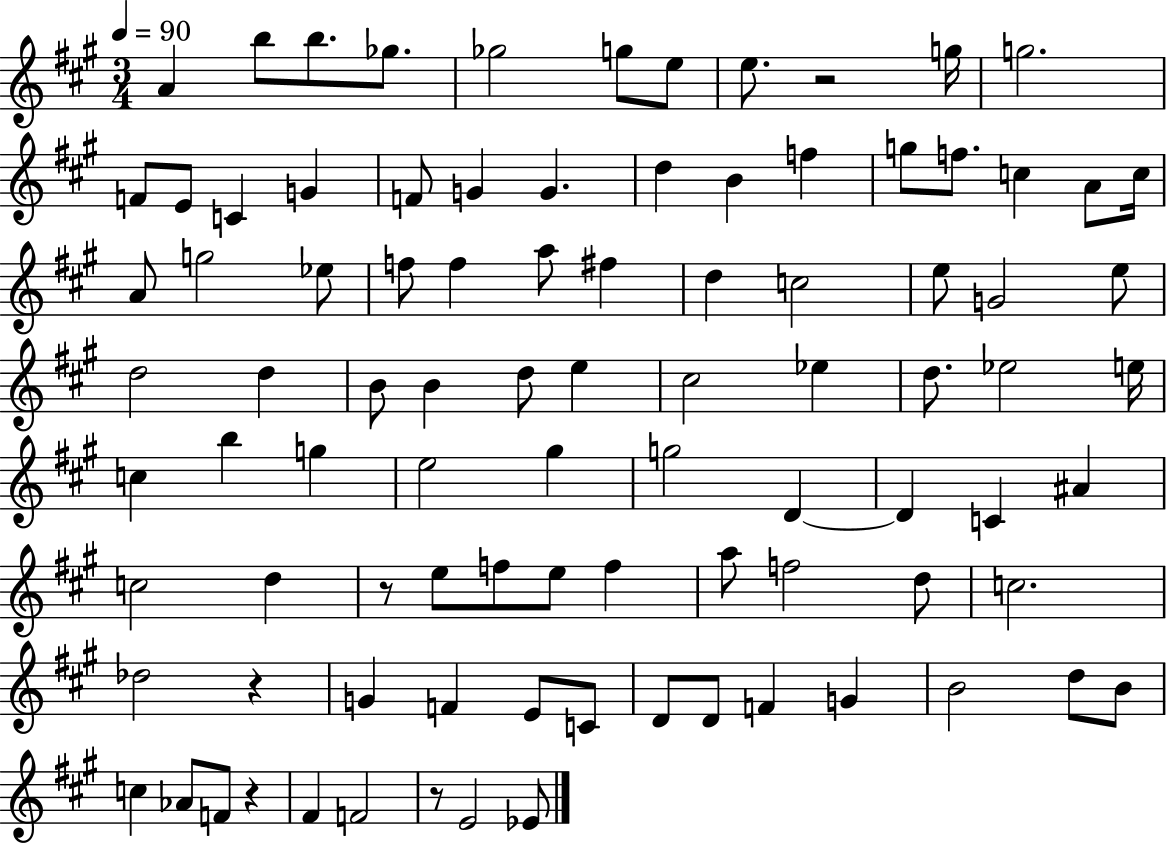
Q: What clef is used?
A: treble